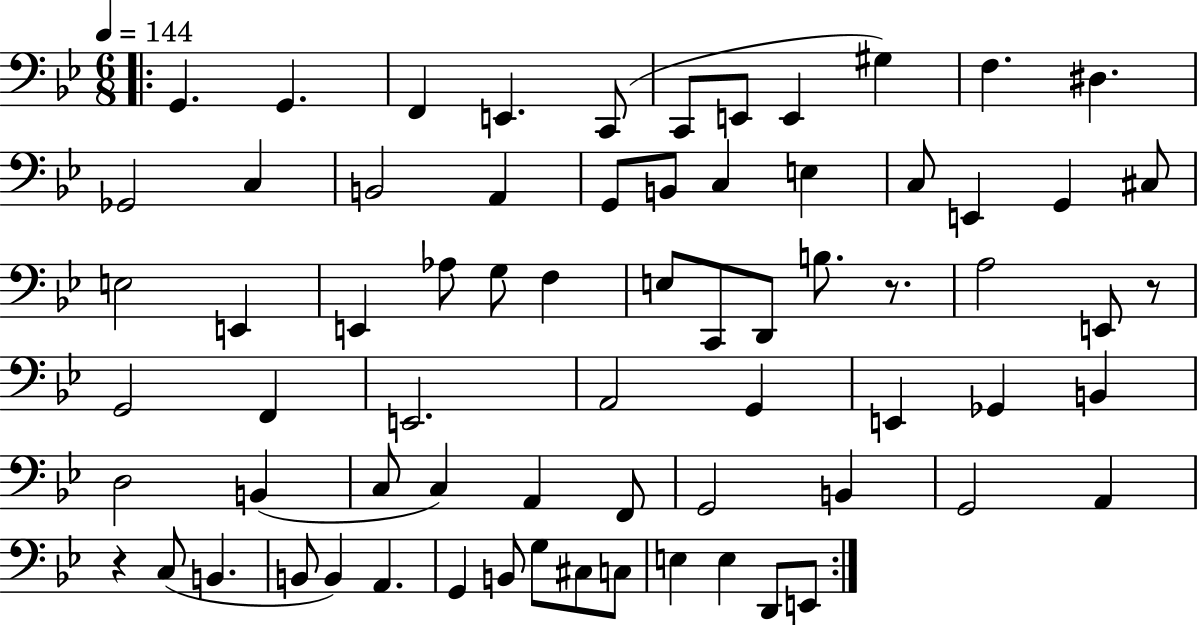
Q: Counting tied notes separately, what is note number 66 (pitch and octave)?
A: D2